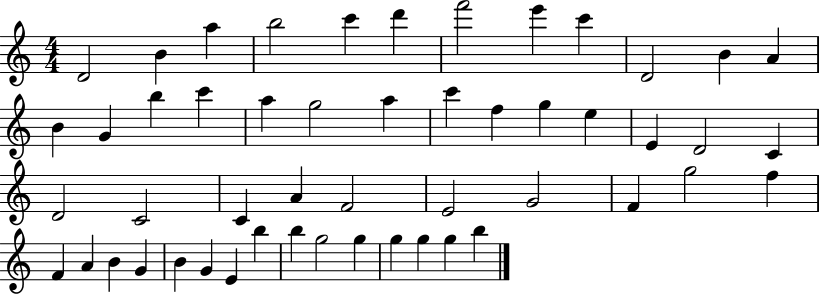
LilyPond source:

{
  \clef treble
  \numericTimeSignature
  \time 4/4
  \key c \major
  d'2 b'4 a''4 | b''2 c'''4 d'''4 | f'''2 e'''4 c'''4 | d'2 b'4 a'4 | \break b'4 g'4 b''4 c'''4 | a''4 g''2 a''4 | c'''4 f''4 g''4 e''4 | e'4 d'2 c'4 | \break d'2 c'2 | c'4 a'4 f'2 | e'2 g'2 | f'4 g''2 f''4 | \break f'4 a'4 b'4 g'4 | b'4 g'4 e'4 b''4 | b''4 g''2 g''4 | g''4 g''4 g''4 b''4 | \break \bar "|."
}